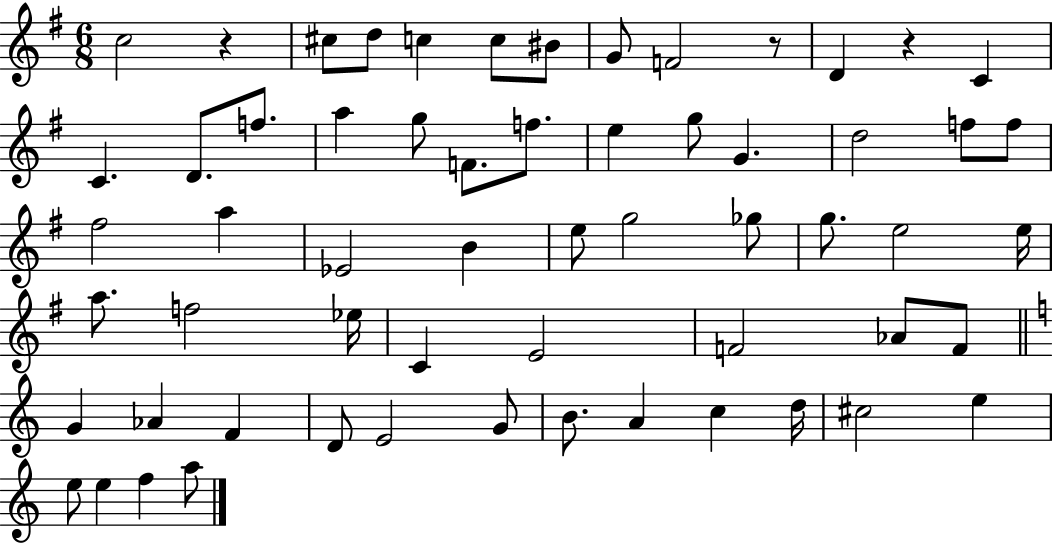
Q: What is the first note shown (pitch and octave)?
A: C5